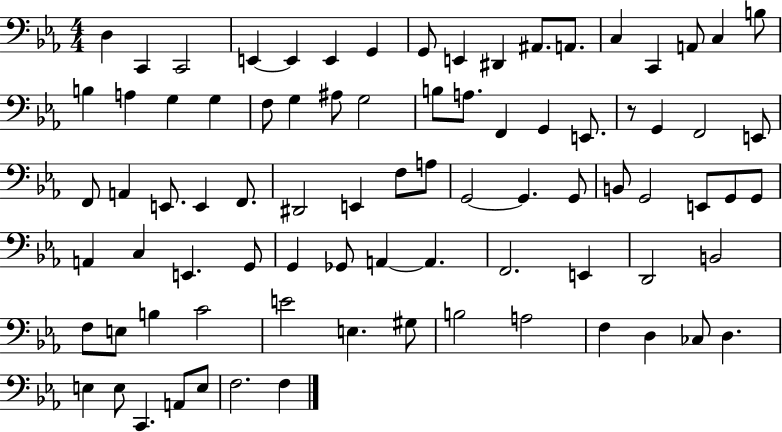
D3/q C2/q C2/h E2/q E2/q E2/q G2/q G2/e E2/q D#2/q A#2/e. A2/e. C3/q C2/q A2/e C3/q B3/e B3/q A3/q G3/q G3/q F3/e G3/q A#3/e G3/h B3/e A3/e. F2/q G2/q E2/e. R/e G2/q F2/h E2/e F2/e A2/q E2/e. E2/q F2/e. D#2/h E2/q F3/e A3/e G2/h G2/q. G2/e B2/e G2/h E2/e G2/e G2/e A2/q C3/q E2/q. G2/e G2/q Gb2/e A2/q A2/q. F2/h. E2/q D2/h B2/h F3/e E3/e B3/q C4/h E4/h E3/q. G#3/e B3/h A3/h F3/q D3/q Cb3/e D3/q. E3/q E3/e C2/q. A2/e E3/e F3/h. F3/q